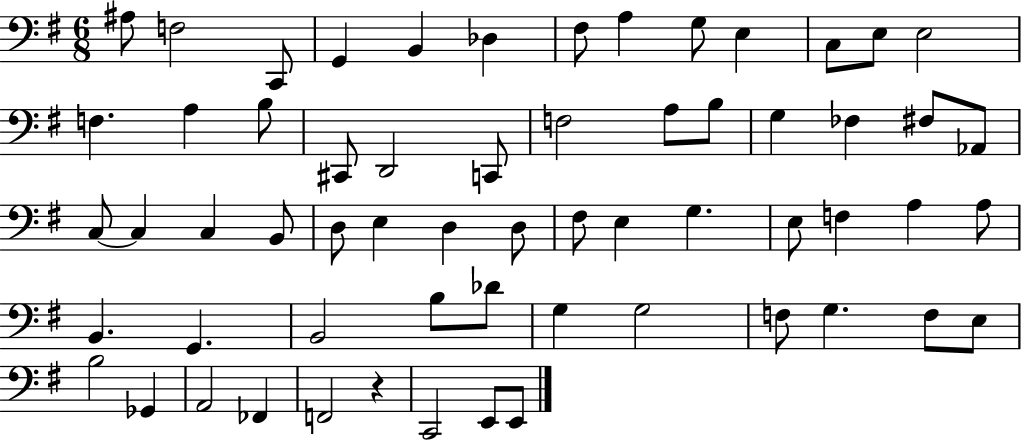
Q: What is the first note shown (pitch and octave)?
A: A#3